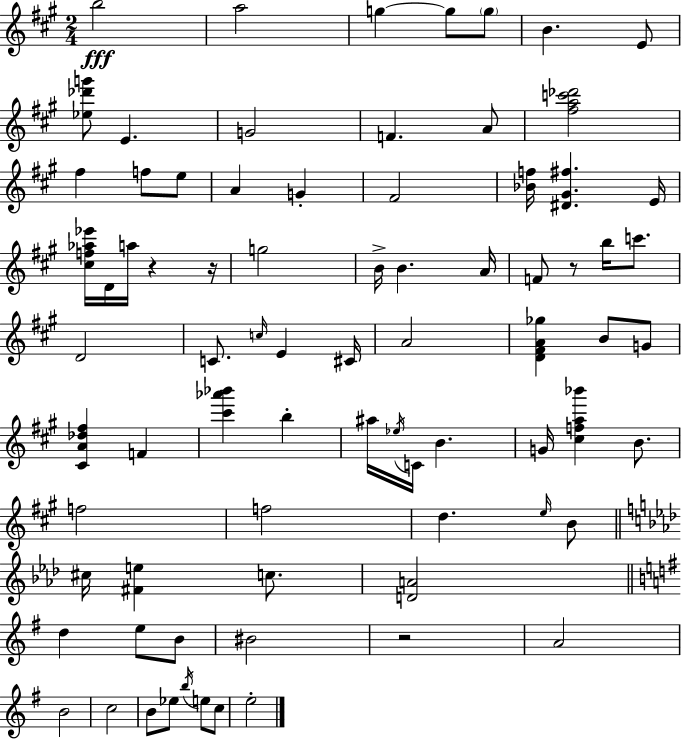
B5/h A5/h G5/q G5/e G5/e B4/q. E4/e [Eb5,Db6,G6]/e E4/q. G4/h F4/q. A4/e [F#5,A5,C6,Db6]/h F#5/q F5/e E5/e A4/q G4/q F#4/h [Bb4,F5]/s [D#4,G#4,F#5]/q. E4/s [C#5,F5,Ab5,Eb6]/s D4/s A5/s R/q R/s G5/h B4/s B4/q. A4/s F4/e R/e B5/s C6/e. D4/h C4/e. {C5/s} E4/q C#4/s A4/h [D4,F#4,A4,Gb5]/q B4/e G4/e [C#4,A4,Db5,F#5]/q F4/q [C#6,Ab6,Bb6]/q B5/q A#5/s {Eb5/s} C4/s B4/q. G4/s [C#5,F5,A5,Bb6]/q B4/e. F5/h F5/h D5/q. {E5/s} B4/e C#5/s [F#4,E5]/q C5/e. [D4,A4]/h D5/q E5/e B4/e B#4/h R/h A4/h B4/h C5/h B4/e Eb5/e {B5/s} E5/e C5/e E5/h